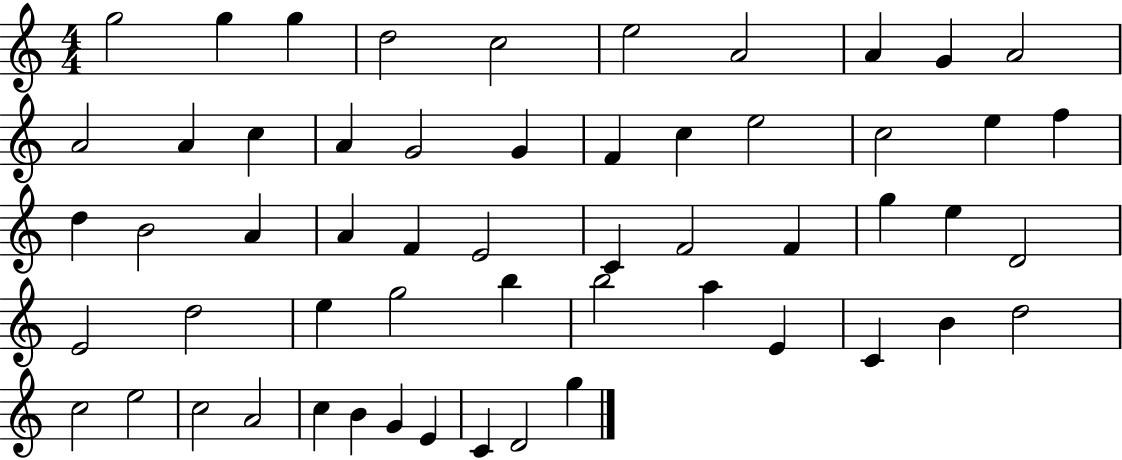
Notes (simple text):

G5/h G5/q G5/q D5/h C5/h E5/h A4/h A4/q G4/q A4/h A4/h A4/q C5/q A4/q G4/h G4/q F4/q C5/q E5/h C5/h E5/q F5/q D5/q B4/h A4/q A4/q F4/q E4/h C4/q F4/h F4/q G5/q E5/q D4/h E4/h D5/h E5/q G5/h B5/q B5/h A5/q E4/q C4/q B4/q D5/h C5/h E5/h C5/h A4/h C5/q B4/q G4/q E4/q C4/q D4/h G5/q